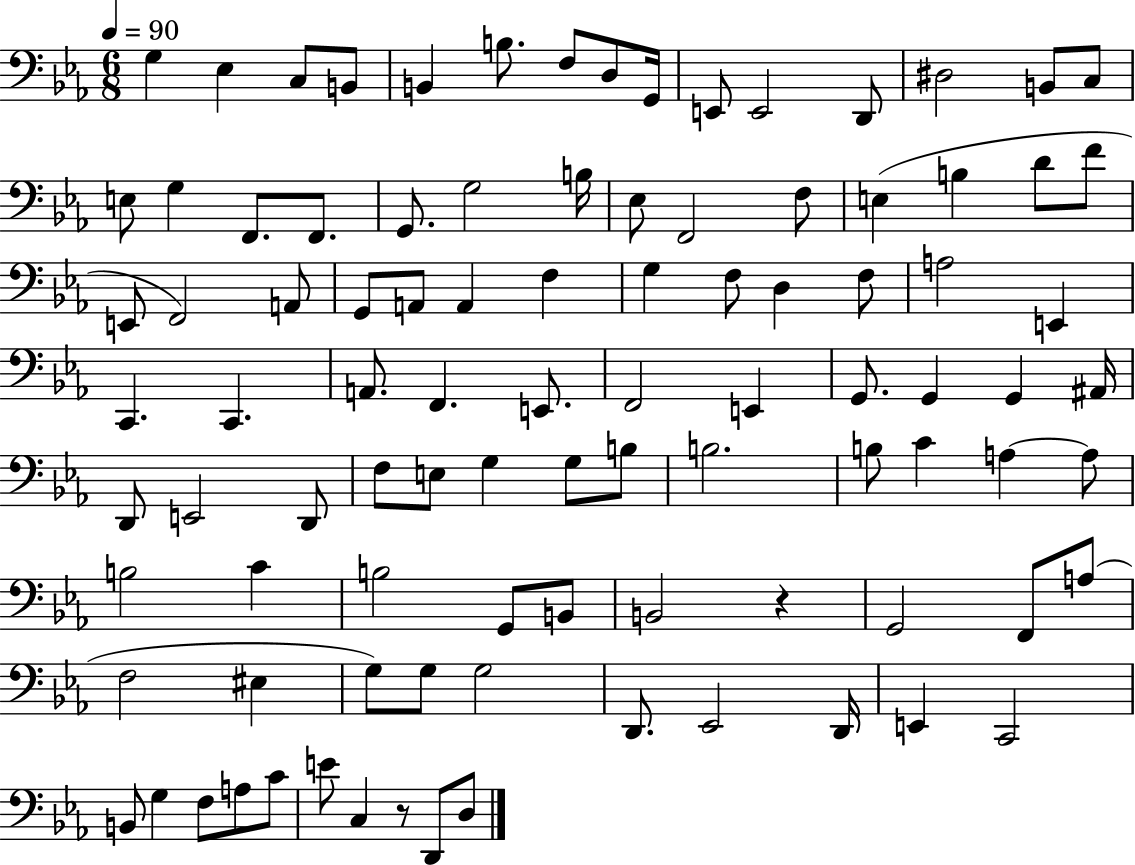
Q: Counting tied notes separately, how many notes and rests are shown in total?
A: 96